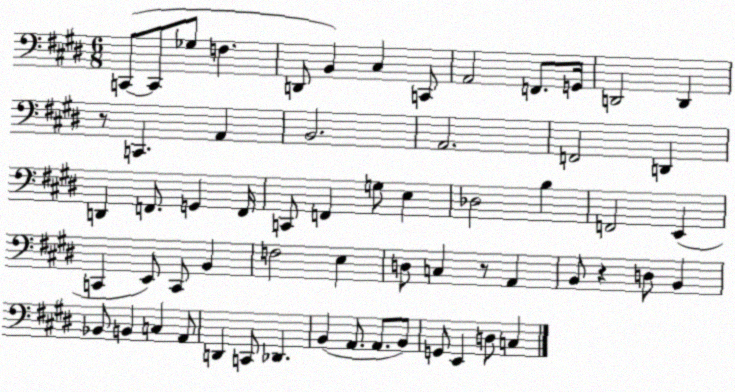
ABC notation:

X:1
T:
M:6/8
L:1/8
K:E clef=bass
(=C,,- =C,, _G, =F,3 | =D,, B,,2) C,2 =C,, | A,,4 =F,,3/2 =G,,/2 | =D,,4 =D,,2 |
z =C,,3 A,,2 | B,,6 | A,,6 | =F,,4 =D,,2 |
=D,,2 =F,,3/2 =G,,2 =F,,/2 | =C,, =F,,2 =G, E,2 | _D,4 B,2 | =F,,4 (E,,2 |
=C,,2 E,,) =C,, B,,2 | =F,4 E,2 | =D, =C,2 z A,,2 | B,, z2 =D, B,,2 |
_B,, =B,,2 =C,2 A,, | =D,,2 =C,, _D,,3 | (B,,2 A,,3/2 A,,3/2 B,,) | =G,, E,,2 =D, =C,2 |]